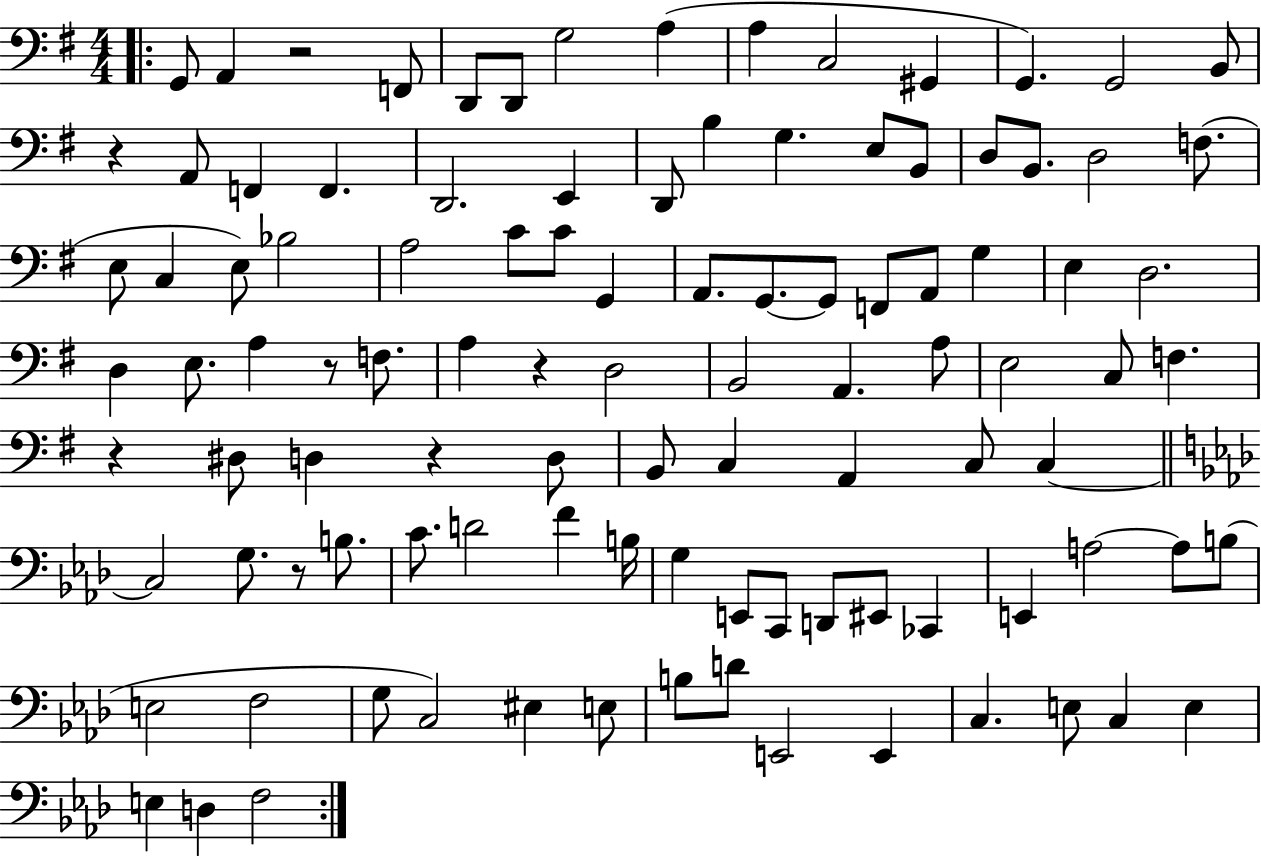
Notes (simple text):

G2/e A2/q R/h F2/e D2/e D2/e G3/h A3/q A3/q C3/h G#2/q G2/q. G2/h B2/e R/q A2/e F2/q F2/q. D2/h. E2/q D2/e B3/q G3/q. E3/e B2/e D3/e B2/e. D3/h F3/e. E3/e C3/q E3/e Bb3/h A3/h C4/e C4/e G2/q A2/e. G2/e. G2/e F2/e A2/e G3/q E3/q D3/h. D3/q E3/e. A3/q R/e F3/e. A3/q R/q D3/h B2/h A2/q. A3/e E3/h C3/e F3/q. R/q D#3/e D3/q R/q D3/e B2/e C3/q A2/q C3/e C3/q C3/h G3/e. R/e B3/e. C4/e. D4/h F4/q B3/s G3/q E2/e C2/e D2/e E#2/e Cb2/q E2/q A3/h A3/e B3/e E3/h F3/h G3/e C3/h E#3/q E3/e B3/e D4/e E2/h E2/q C3/q. E3/e C3/q E3/q E3/q D3/q F3/h